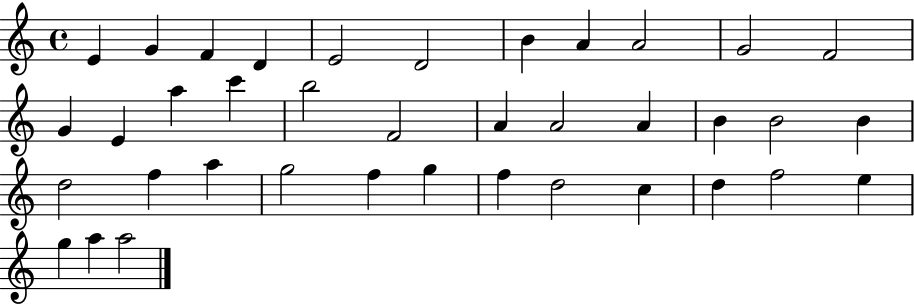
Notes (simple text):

E4/q G4/q F4/q D4/q E4/h D4/h B4/q A4/q A4/h G4/h F4/h G4/q E4/q A5/q C6/q B5/h F4/h A4/q A4/h A4/q B4/q B4/h B4/q D5/h F5/q A5/q G5/h F5/q G5/q F5/q D5/h C5/q D5/q F5/h E5/q G5/q A5/q A5/h